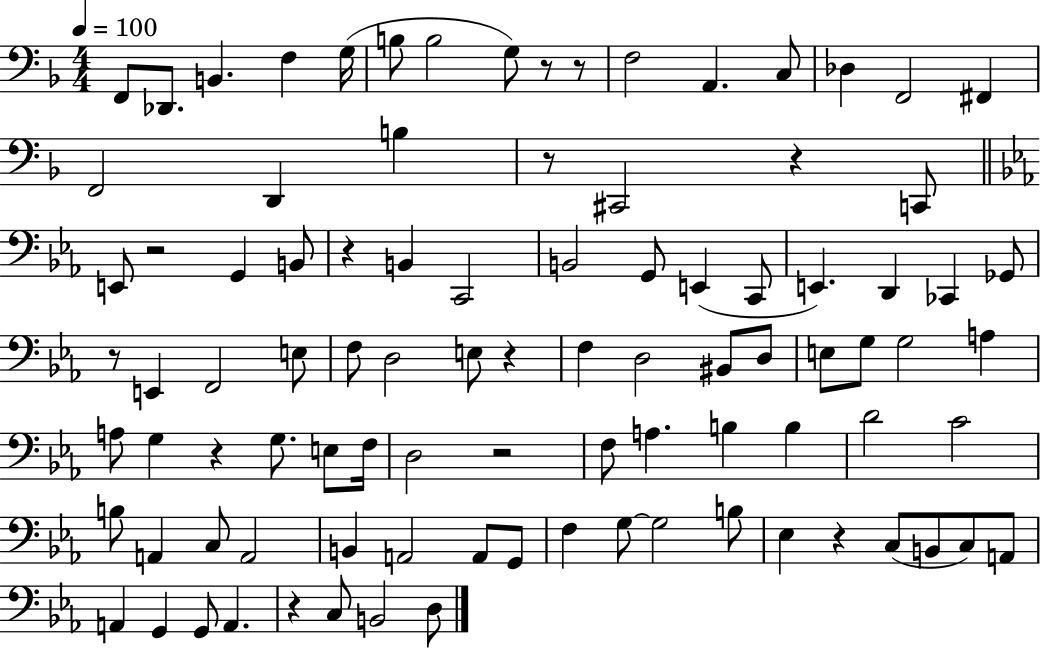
{
  \clef bass
  \numericTimeSignature
  \time 4/4
  \key f \major
  \tempo 4 = 100
  f,8 des,8. b,4. f4 g16( | b8 b2 g8) r8 r8 | f2 a,4. c8 | des4 f,2 fis,4 | \break f,2 d,4 b4 | r8 cis,2 r4 c,8 | \bar "||" \break \key c \minor e,8 r2 g,4 b,8 | r4 b,4 c,2 | b,2 g,8 e,4( c,8 | e,4.) d,4 ces,4 ges,8 | \break r8 e,4 f,2 e8 | f8 d2 e8 r4 | f4 d2 bis,8 d8 | e8 g8 g2 a4 | \break a8 g4 r4 g8. e8 f16 | d2 r2 | f8 a4. b4 b4 | d'2 c'2 | \break b8 a,4 c8 a,2 | b,4 a,2 a,8 g,8 | f4 g8~ g2 b8 | ees4 r4 c8( b,8 c8) a,8 | \break a,4 g,4 g,8 a,4. | r4 c8 b,2 d8 | \bar "|."
}